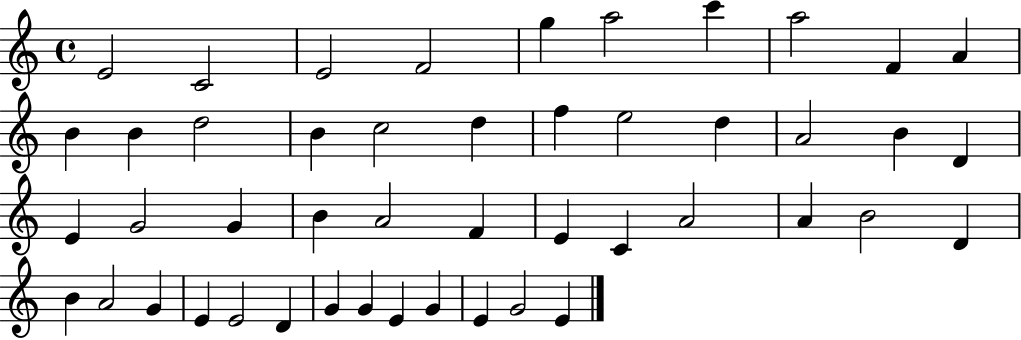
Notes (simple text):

E4/h C4/h E4/h F4/h G5/q A5/h C6/q A5/h F4/q A4/q B4/q B4/q D5/h B4/q C5/h D5/q F5/q E5/h D5/q A4/h B4/q D4/q E4/q G4/h G4/q B4/q A4/h F4/q E4/q C4/q A4/h A4/q B4/h D4/q B4/q A4/h G4/q E4/q E4/h D4/q G4/q G4/q E4/q G4/q E4/q G4/h E4/q